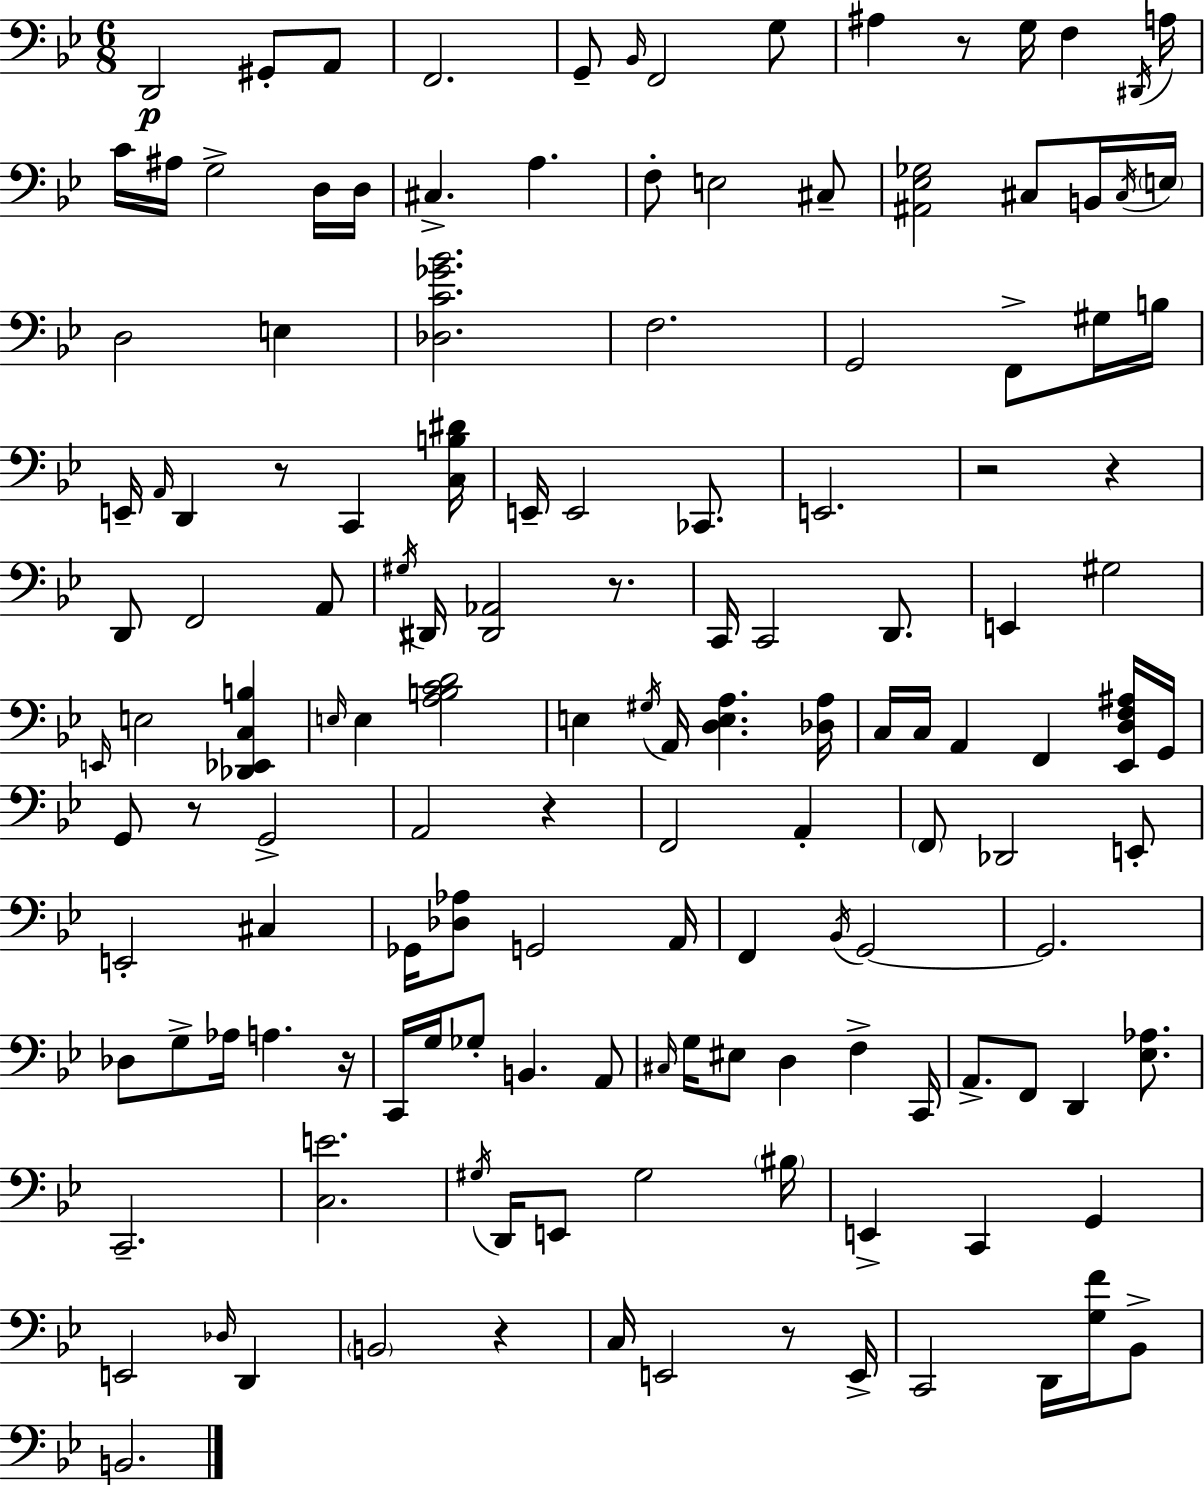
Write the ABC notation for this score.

X:1
T:
M:6/8
L:1/8
K:Gm clef=bass
!p!D,,4 .^G,, A,, | F,,6 | !tenuto!G,, {B,,/2} F,,4 G, | ^A,2 z G,/2 F,2 {/^D,,/2} =A,/2 |
C/2 ^A,/2 !accent!G,4 D,/2 D,/2 | !accent!^C,3 A,3 | .F, =E,4 !tenuto!^C, | [^A,,E,_G,]4 ^C, =B,,/2 {/^C,/2} =E,/2 |
D,4 =E,2 | [_D,C_GB]6 | F,6 | G,,4 !accent!F,, ^G,/2 =B,/2 |
!tenuto!=E,,/2 {A,,/2} D,,2 z C,,2 [C,=B,^D]/2 | !tenuto!=E,,/2 =E,,4 _C,,3/2 | =E,,6 | z4 z2 |
D,, F,,4 A,, | {/^G,/2} ^D,,/2 [^D,,_A,,]4 z3/2 | C,,/2 C,,4 D,,3/2 | =E,,2 ^G,4 |
{=E,,/2} =E,4 [_D,,_E,,C,=B,]2 | {=E,/2} =E,2 [A,=B,CD]4 | =E,2 {/^G,/2} A,,/2 [D,=E,A,]3 [_D,A,]/2 | C,/2 C,/2 A,,2 F,,2 [E,,D,F,^A,]/2 G,,/2 |
G,, z !accent!G,,4 | A,,4 z2 | F,,4 .A,,2 | F,, _D,,4 .=E,, |
.=E,,4 ^C,2 | _G,,/2 [_D,_A,] =G,,4 =A,,/2 | F,,2 {/B,,/2} G,,4- | G,,6 |
_D, !accent!G, _A,/2 =A,3 z/2 | C,,/2 G,/2 ._G, =B,,3 A,, | {^C,/2} G,/2 ^E, D,2 !accent!F,2 =C,,/2 | !accent!A,,3/2 F,, D,,2 [E,_A,]3/2 |
!tenuto!C,,6 | [C,=E]6 | {/^G,/2} D,,/2 =E,, ^G,4 ^B,/2 | !accent!=E,,2 C,,2 G,,2 |
=E,,4 {_D,/2} =D,,2 | =B,,4 z2 | C,/2 =E,,4 z !accent!=E,,/2 | C,,4 D,,/2 [G,F]/2 !accent!B,, |
=B,,6 |]